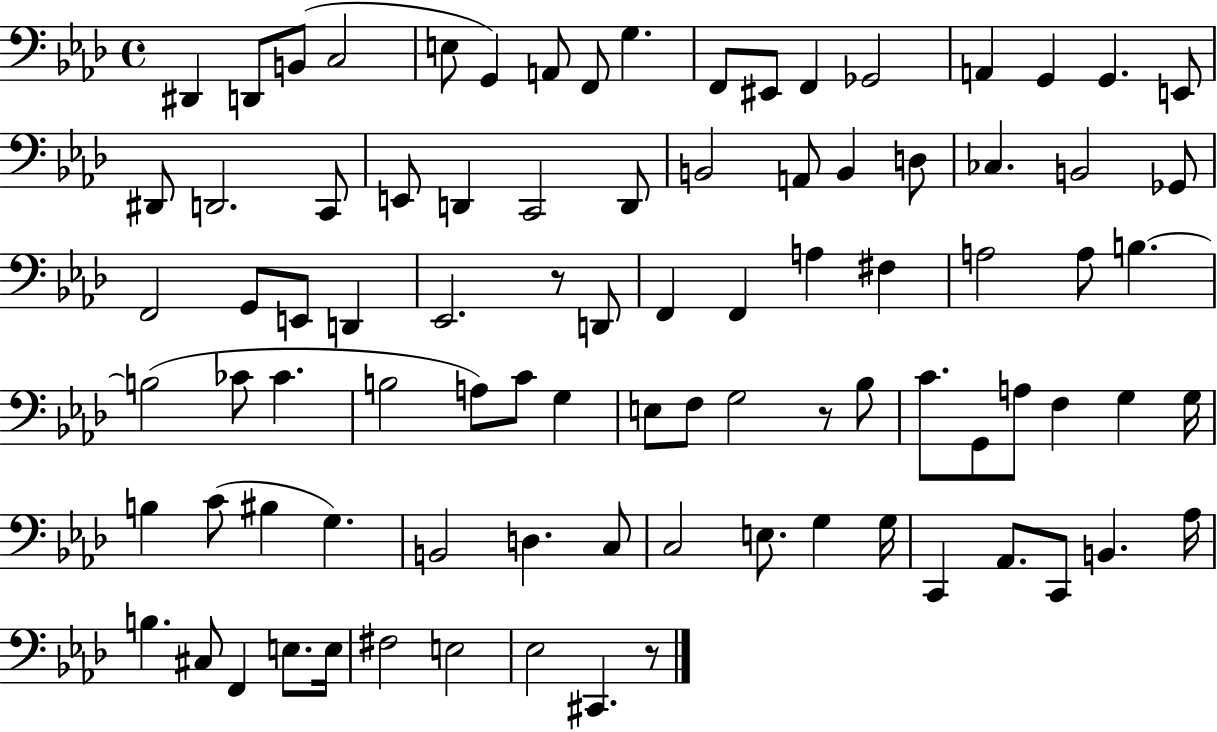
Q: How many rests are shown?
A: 3